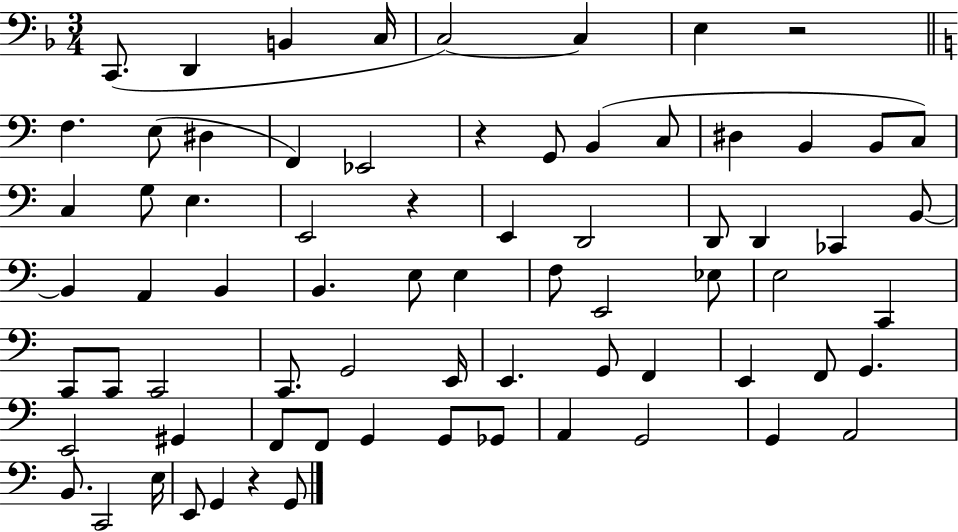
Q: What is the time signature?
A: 3/4